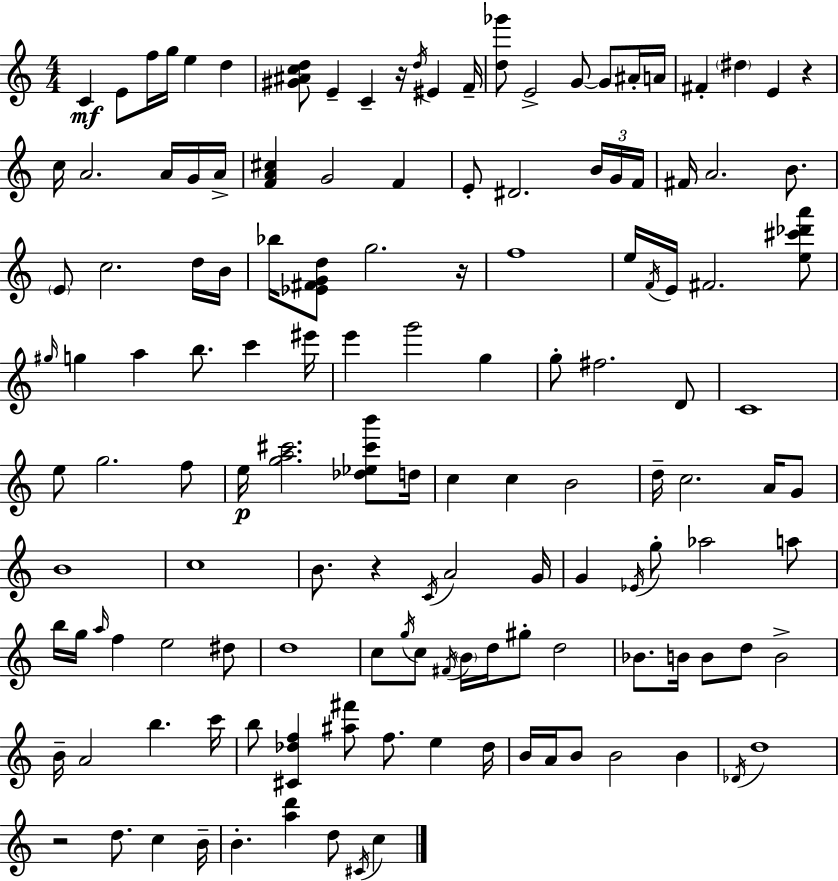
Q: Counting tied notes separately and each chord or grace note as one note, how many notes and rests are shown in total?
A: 138